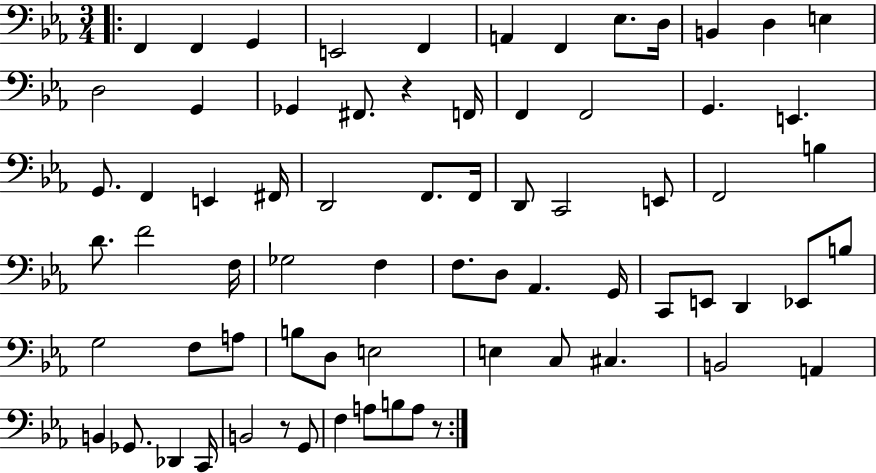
F2/q F2/q G2/q E2/h F2/q A2/q F2/q Eb3/e. D3/s B2/q D3/q E3/q D3/h G2/q Gb2/q F#2/e. R/q F2/s F2/q F2/h G2/q. E2/q. G2/e. F2/q E2/q F#2/s D2/h F2/e. F2/s D2/e C2/h E2/e F2/h B3/q D4/e. F4/h F3/s Gb3/h F3/q F3/e. D3/e Ab2/q. G2/s C2/e E2/e D2/q Eb2/e B3/e G3/h F3/e A3/e B3/e D3/e E3/h E3/q C3/e C#3/q. B2/h A2/q B2/q Gb2/e. Db2/q C2/s B2/h R/e G2/e F3/q A3/e B3/e A3/e R/e